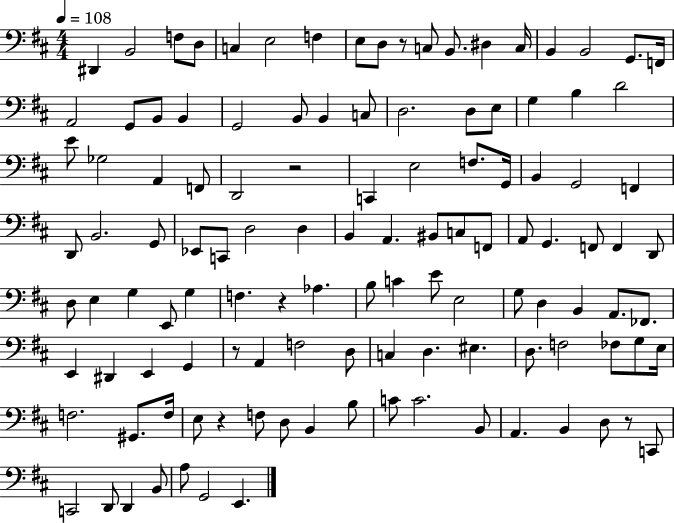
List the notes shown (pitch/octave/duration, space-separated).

D#2/q B2/h F3/e D3/e C3/q E3/h F3/q E3/e D3/e R/e C3/e B2/e. D#3/q C3/s B2/q B2/h G2/e. F2/s A2/h G2/e B2/e B2/q G2/h B2/e B2/q C3/e D3/h. D3/e E3/e G3/q B3/q D4/h E4/e Gb3/h A2/q F2/e D2/h R/h C2/q E3/h F3/e. G2/s B2/q G2/h F2/q D2/e B2/h. G2/e Eb2/e C2/e D3/h D3/q B2/q A2/q. B#2/e C3/e F2/e A2/e G2/q. F2/e F2/q D2/e D3/e E3/q G3/q E2/e G3/q F3/q. R/q Ab3/q. B3/e C4/q E4/e E3/h G3/e D3/q B2/q A2/e. Fb2/e. E2/q D#2/q E2/q G2/q R/e A2/q F3/h D3/e C3/q D3/q. E#3/q. D3/e. F3/h Fb3/e G3/e E3/s F3/h. G#2/e. F3/s E3/e R/q F3/e D3/e B2/q B3/e C4/e C4/h. B2/e A2/q. B2/q D3/e R/e C2/e C2/h D2/e D2/q B2/e A3/e G2/h E2/q.